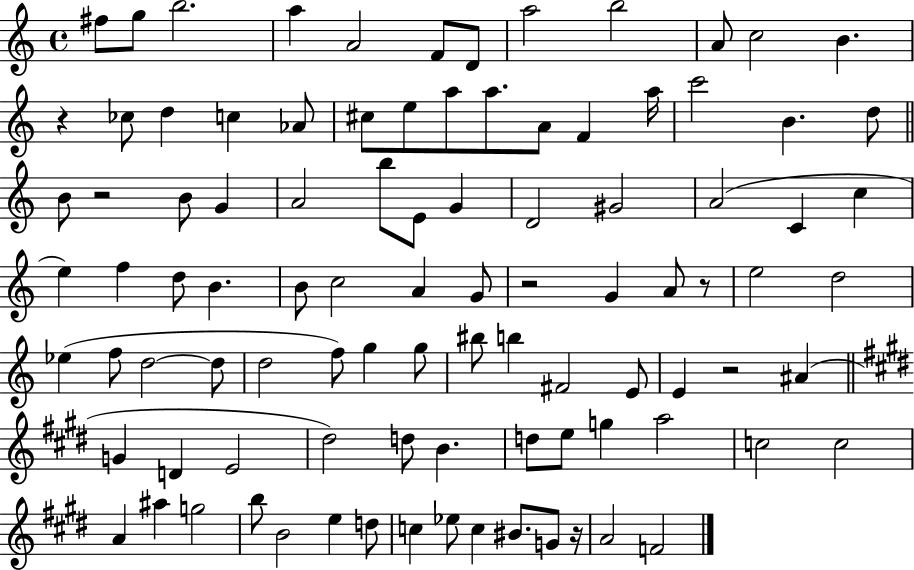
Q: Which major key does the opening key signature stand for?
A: C major